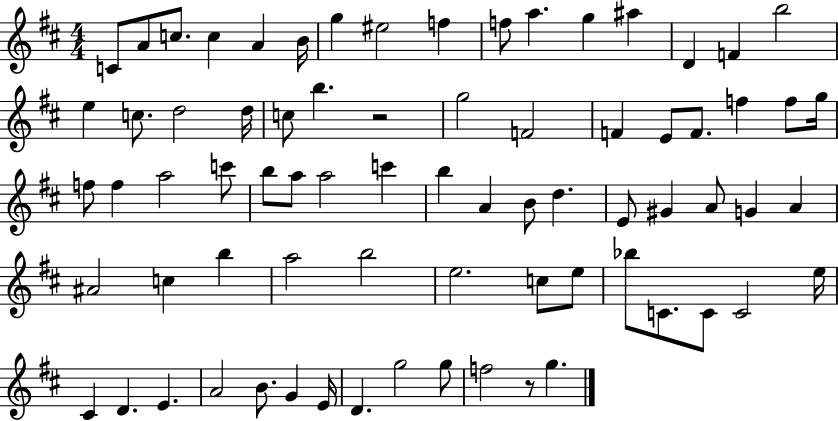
C4/e A4/e C5/e. C5/q A4/q B4/s G5/q E#5/h F5/q F5/e A5/q. G5/q A#5/q D4/q F4/q B5/h E5/q C5/e. D5/h D5/s C5/e B5/q. R/h G5/h F4/h F4/q E4/e F4/e. F5/q F5/e G5/s F5/e F5/q A5/h C6/e B5/e A5/e A5/h C6/q B5/q A4/q B4/e D5/q. E4/e G#4/q A4/e G4/q A4/q A#4/h C5/q B5/q A5/h B5/h E5/h. C5/e E5/e Bb5/e C4/e. C4/e C4/h E5/s C#4/q D4/q. E4/q. A4/h B4/e. G4/q E4/s D4/q. G5/h G5/e F5/h R/e G5/q.